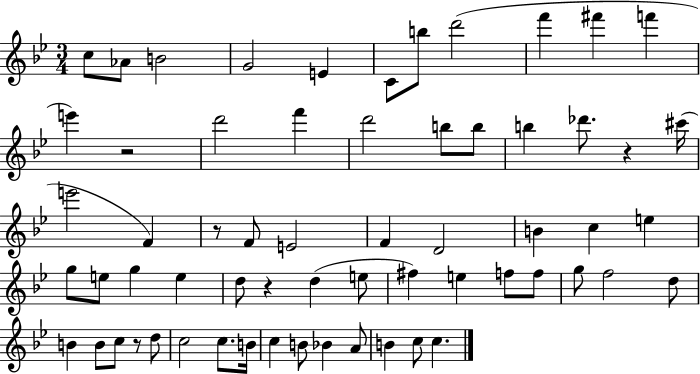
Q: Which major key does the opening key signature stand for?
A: Bb major